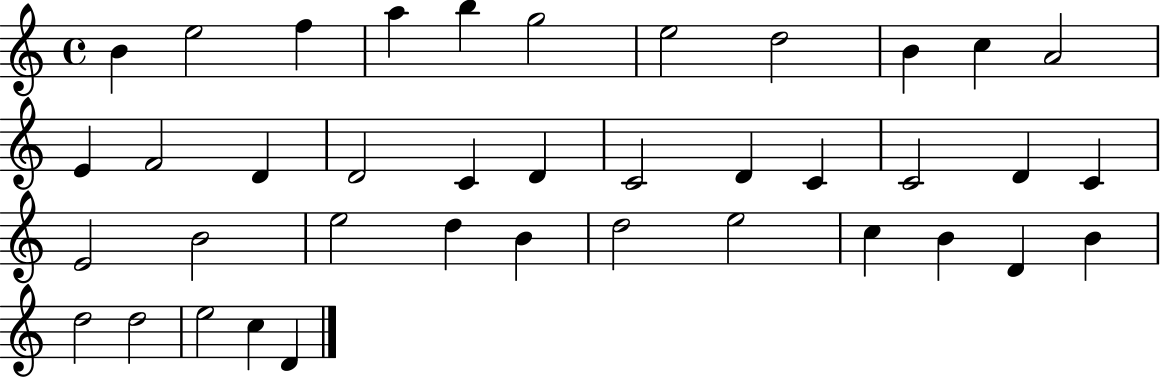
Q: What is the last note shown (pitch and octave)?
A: D4